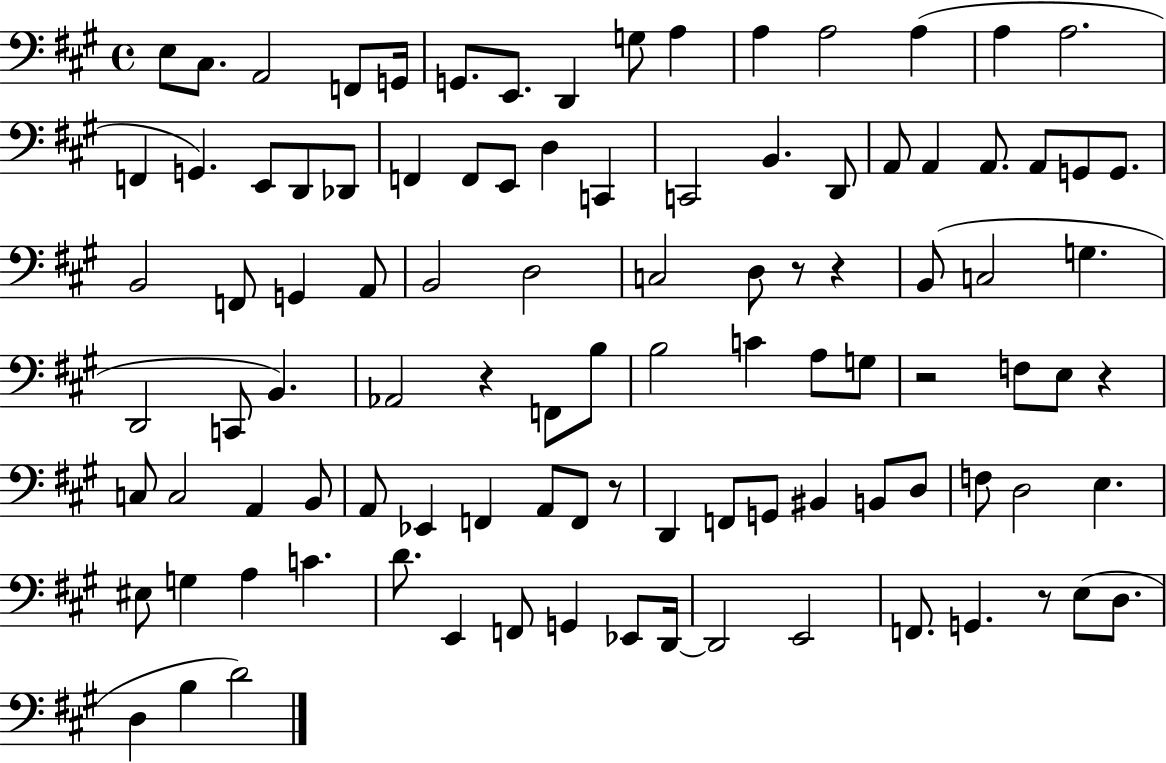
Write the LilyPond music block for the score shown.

{
  \clef bass
  \time 4/4
  \defaultTimeSignature
  \key a \major
  e8 cis8. a,2 f,8 g,16 | g,8. e,8. d,4 g8 a4 | a4 a2 a4( | a4 a2. | \break f,4 g,4.) e,8 d,8 des,8 | f,4 f,8 e,8 d4 c,4 | c,2 b,4. d,8 | a,8 a,4 a,8. a,8 g,8 g,8. | \break b,2 f,8 g,4 a,8 | b,2 d2 | c2 d8 r8 r4 | b,8( c2 g4. | \break d,2 c,8 b,4.) | aes,2 r4 f,8 b8 | b2 c'4 a8 g8 | r2 f8 e8 r4 | \break c8 c2 a,4 b,8 | a,8 ees,4 f,4 a,8 f,8 r8 | d,4 f,8 g,8 bis,4 b,8 d8 | f8 d2 e4. | \break eis8 g4 a4 c'4. | d'8. e,4 f,8 g,4 ees,8 d,16~ | d,2 e,2 | f,8. g,4. r8 e8( d8. | \break d4 b4 d'2) | \bar "|."
}